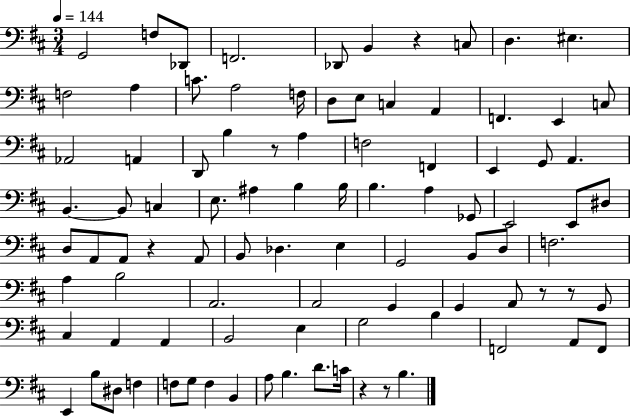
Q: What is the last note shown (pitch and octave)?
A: B3